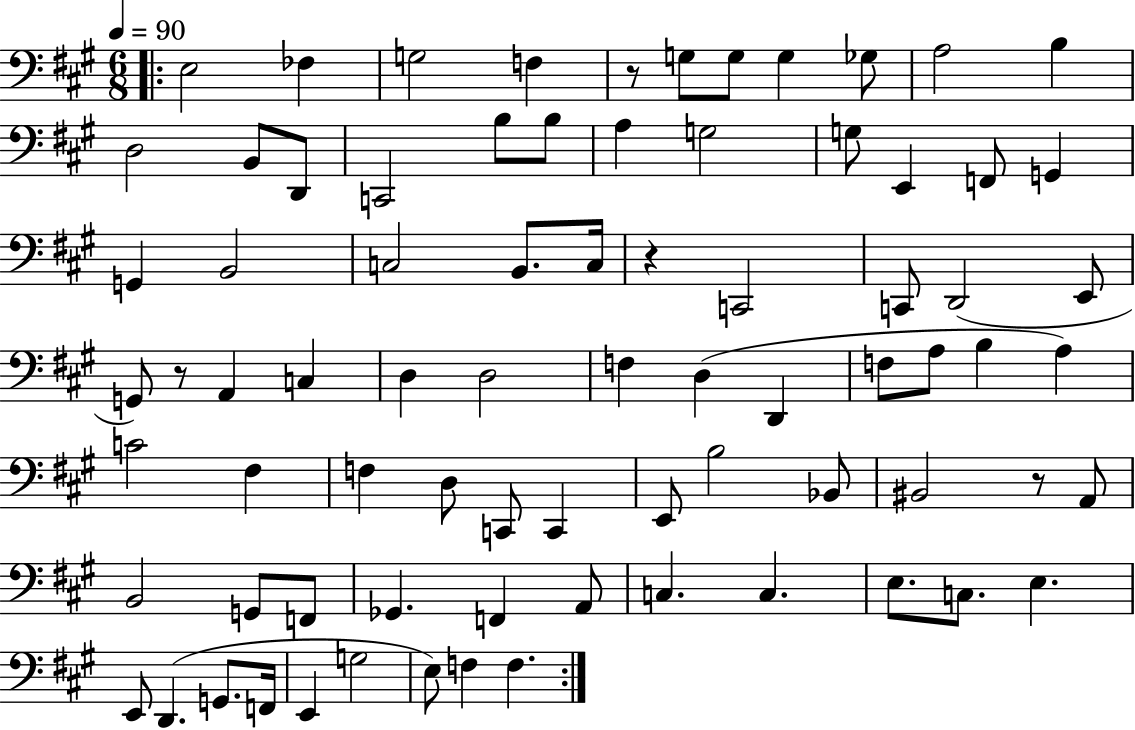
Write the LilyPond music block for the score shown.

{
  \clef bass
  \numericTimeSignature
  \time 6/8
  \key a \major
  \tempo 4 = 90
  \repeat volta 2 { \bar ".|:" e2 fes4 | g2 f4 | r8 g8 g8 g4 ges8 | a2 b4 | \break d2 b,8 d,8 | c,2 b8 b8 | a4 g2 | g8 e,4 f,8 g,4 | \break g,4 b,2 | c2 b,8. c16 | r4 c,2 | c,8 d,2( e,8 | \break g,8) r8 a,4 c4 | d4 d2 | f4 d4( d,4 | f8 a8 b4 a4) | \break c'2 fis4 | f4 d8 c,8 c,4 | e,8 b2 bes,8 | bis,2 r8 a,8 | \break b,2 g,8 f,8 | ges,4. f,4 a,8 | c4. c4. | e8. c8. e4. | \break e,8 d,4.( g,8. f,16 | e,4 g2 | e8) f4 f4. | }
}